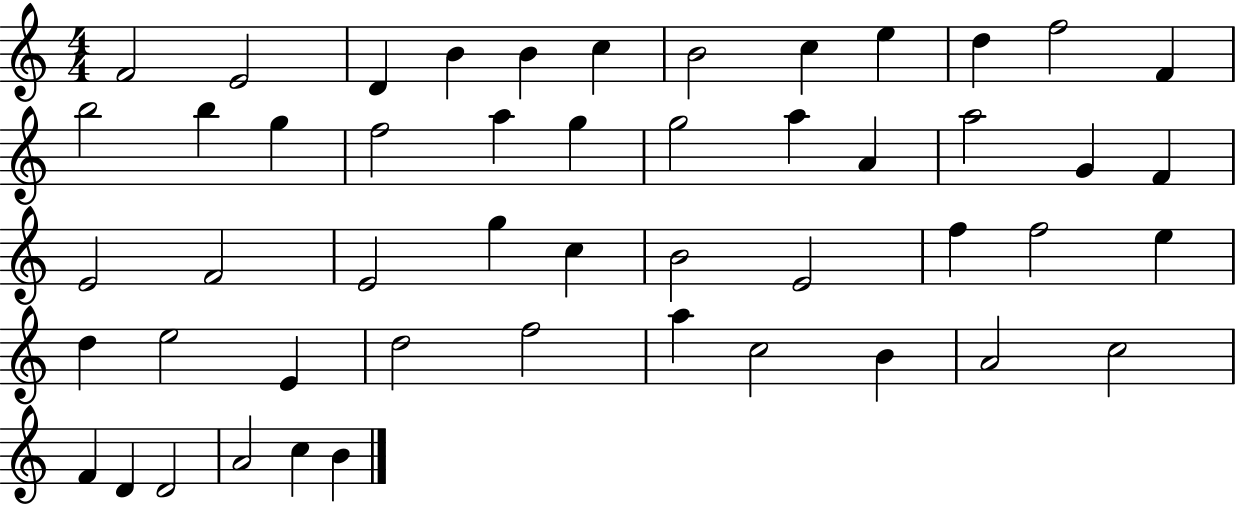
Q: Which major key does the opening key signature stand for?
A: C major